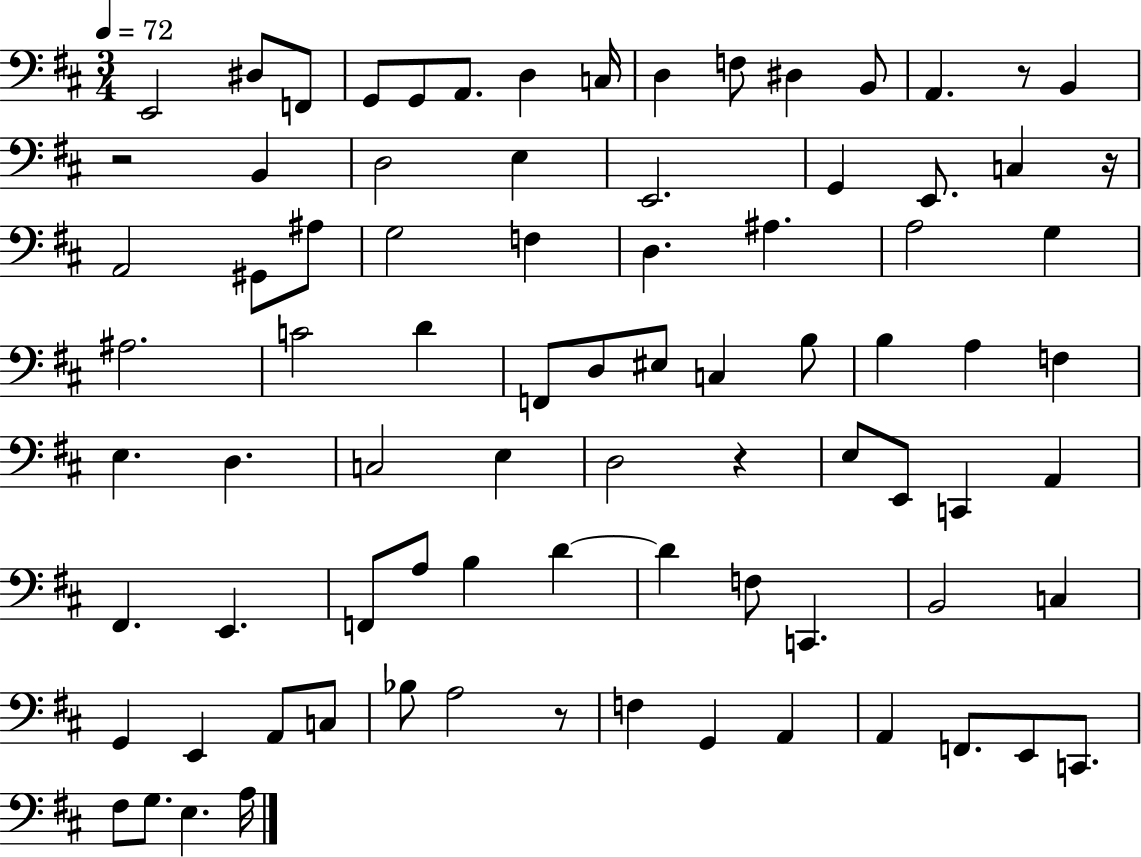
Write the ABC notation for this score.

X:1
T:
M:3/4
L:1/8
Q:1/4=72
K:D clef=bass
E,,4 ^D, =F,, | G,, G,, A,,3/2 D,2 =C,/2 | D,2 =F, ^D,2 B,, | A,,3 z B,,2 |
z4 B,,2 | D,4 E,2 | E,,6 | G,,2 E,,3/2 =C,2 z/2 |
A,,4 ^G,, ^A, | G,4 =F,2 | D,3 ^A,3 | A,4 G,2 |
^A,6 | =C4 D2 | =F,, D, ^E, =C,2 B, | B,2 A,2 =F,2 |
E,3 D,3 | =C,4 E,2 | D,4 z2 | E, E,, =C,,2 A,,2 |
F,,3 E,,3 | =F,, A, B,2 D2- | D2 =F, =C,,3 | B,,4 =C,2 |
G,,2 E,,2 A,, =C, | _B, A,4 z | =F,2 G,,2 A,,2 | A,,2 =F,,3/2 E,, =C,,3/2 |
F, G,3/2 E,3 A,/2 |]